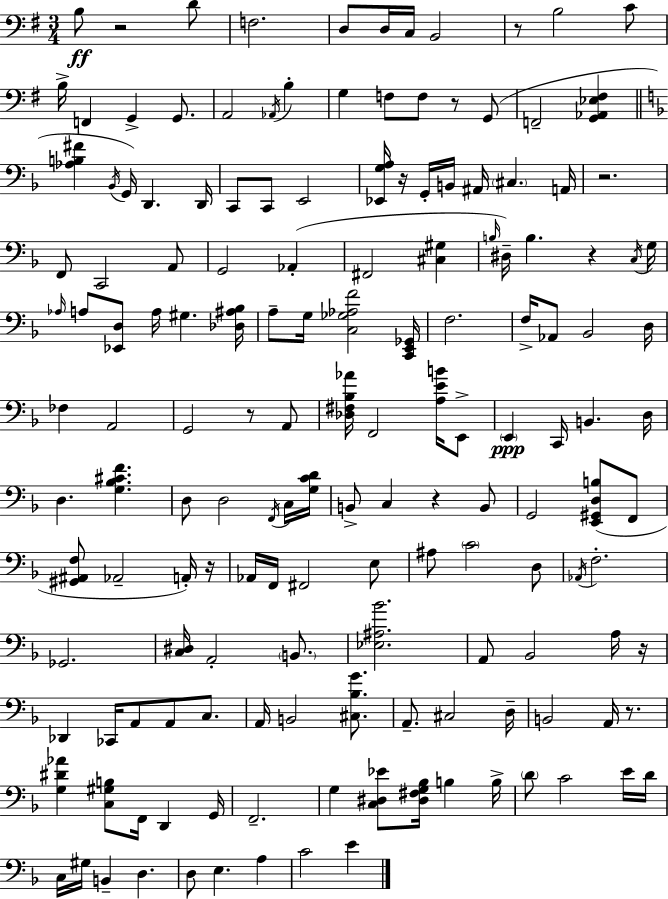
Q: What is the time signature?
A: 3/4